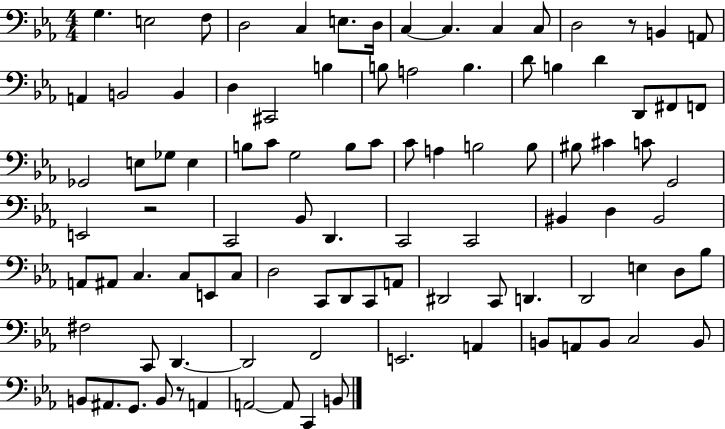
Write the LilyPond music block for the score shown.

{
  \clef bass
  \numericTimeSignature
  \time 4/4
  \key ees \major
  g4. e2 f8 | d2 c4 e8. d16 | c4~ c4. c4 c8 | d2 r8 b,4 a,8 | \break a,4 b,2 b,4 | d4 cis,2 b4 | b8 a2 b4. | d'8 b4 d'4 d,8 fis,8 f,8 | \break ges,2 e8 ges8 e4 | b8 c'8 g2 b8 c'8 | c'8 a4 b2 b8 | bis8 cis'4 c'8 g,2 | \break e,2 r2 | c,2 bes,8 d,4. | c,2 c,2 | bis,4 d4 bis,2 | \break a,8 ais,8 c4. c8 e,8 c8 | d2 c,8 d,8 c,8 a,8 | dis,2 c,8 d,4. | d,2 e4 d8 bes8 | \break fis2 c,8 d,4.~ | d,2 f,2 | e,2. a,4 | b,8 a,8 b,8 c2 b,8 | \break b,8 ais,8. g,8. b,8 r8 a,4 | a,2~ a,8 c,4 b,8 | \bar "|."
}